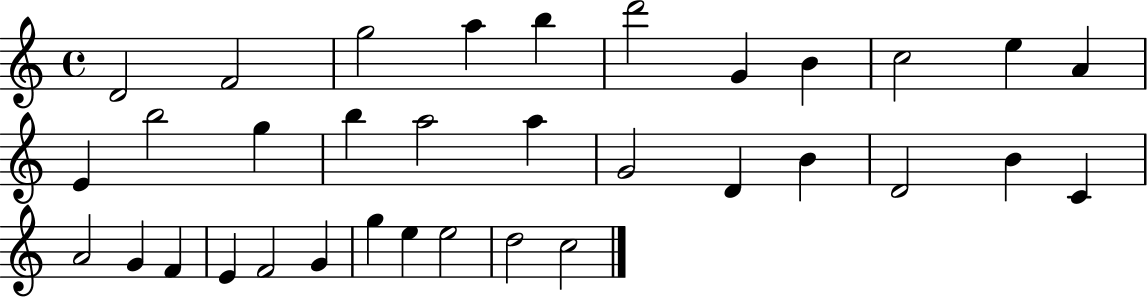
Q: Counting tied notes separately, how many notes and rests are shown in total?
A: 34